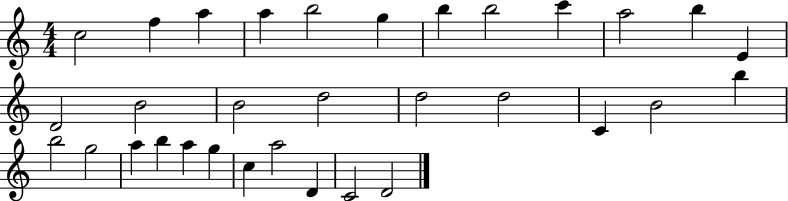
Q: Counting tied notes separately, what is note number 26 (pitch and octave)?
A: A5